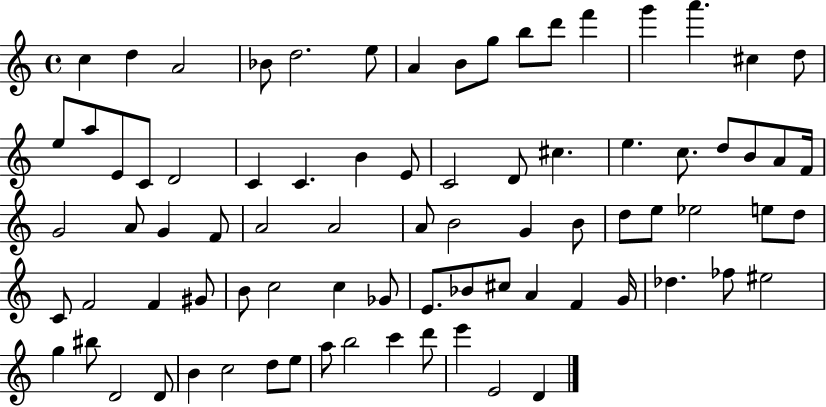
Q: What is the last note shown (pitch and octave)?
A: D4